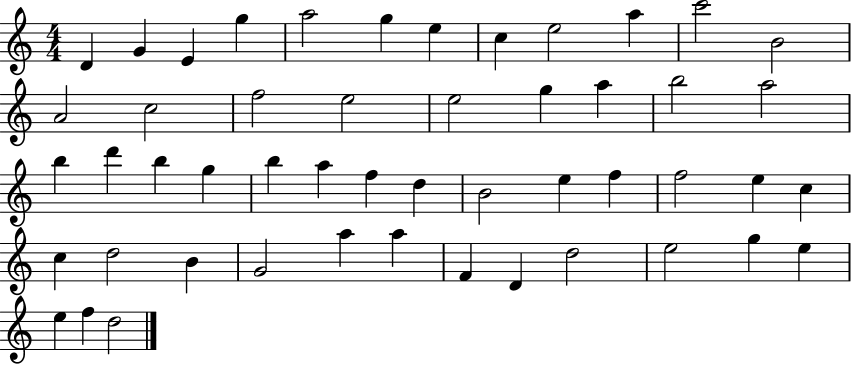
{
  \clef treble
  \numericTimeSignature
  \time 4/4
  \key c \major
  d'4 g'4 e'4 g''4 | a''2 g''4 e''4 | c''4 e''2 a''4 | c'''2 b'2 | \break a'2 c''2 | f''2 e''2 | e''2 g''4 a''4 | b''2 a''2 | \break b''4 d'''4 b''4 g''4 | b''4 a''4 f''4 d''4 | b'2 e''4 f''4 | f''2 e''4 c''4 | \break c''4 d''2 b'4 | g'2 a''4 a''4 | f'4 d'4 d''2 | e''2 g''4 e''4 | \break e''4 f''4 d''2 | \bar "|."
}